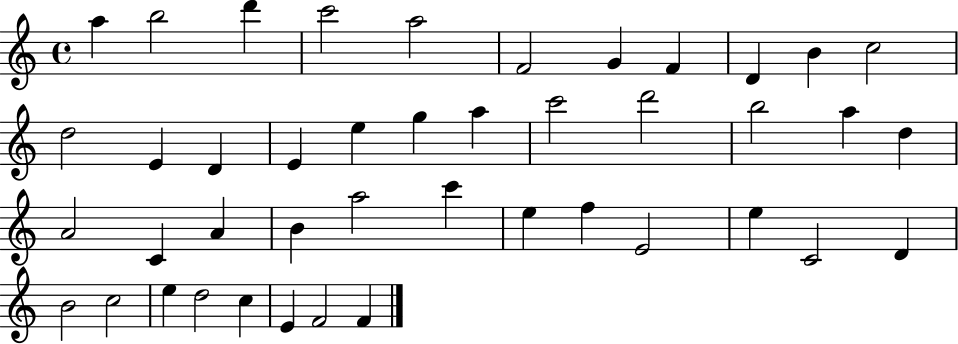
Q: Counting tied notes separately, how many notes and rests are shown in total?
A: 43